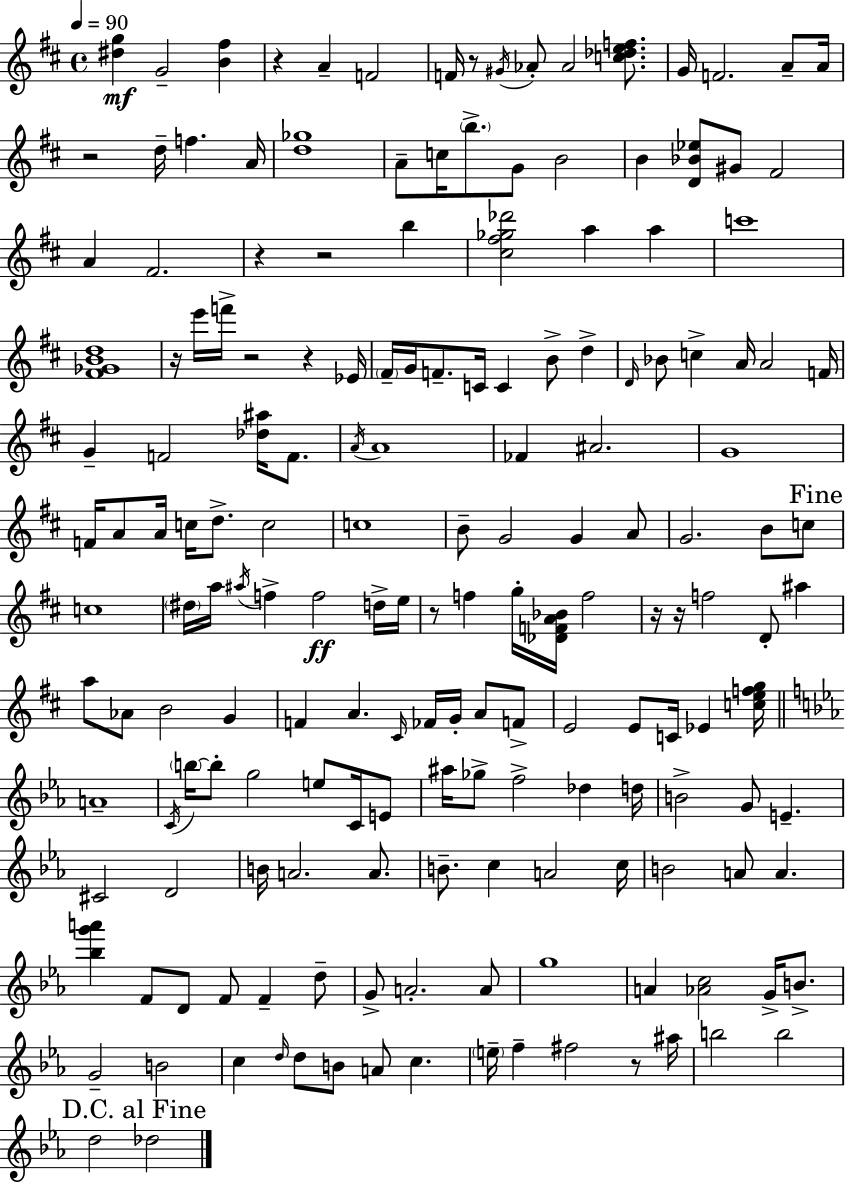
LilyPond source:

{
  \clef treble
  \time 4/4
  \defaultTimeSignature
  \key d \major
  \tempo 4 = 90
  <dis'' g''>4\mf g'2-- <b' fis''>4 | r4 a'4-- f'2 | f'16 r8 \acciaccatura { gis'16 } aes'8-. aes'2 <c'' des'' e'' f''>8. | g'16 f'2. a'8-- a'16 | \break r2 d''16-- f''4. a'16 | <d'' ges''>1 | a'8-- c''16 \parenthesize b''8.-> g'8 b'2 | b'4 <d' bes' ees''>8 gis'8 fis'2 | \break a'4 fis'2. | r4 r2 b''4 | <cis'' fis'' ges'' des'''>2 a''4 a''4 | c'''1 | \break <fis' ges' b' d''>1 | r16 e'''16 f'''16-> r2 r4 ees'16 | \parenthesize fis'16-- g'16 f'8.-- c'16 c'4 b'8-> d''4-> | \grace { d'16 } bes'8 c''4-> a'16 a'2 f'16 | \break g'4-- f'2 <des'' ais''>16 f'8. | \acciaccatura { a'16 } a'1 | fes'4 ais'2. | g'1 | \break f'16 a'8 a'16 c''16 d''8.-> c''2 | c''1 | b'8-- g'2 g'4 a'8 | g'2. b'8 c''8 | \break \once \override Score.RehearsalMark.break-visibility = #begin-of-line-invisible \once \override Score.RehearsalMark.self-alignment-X = #RIGHT \mark "Fine" c''1 | \parenthesize dis''16 a''16 \acciaccatura { ais''16 } f''4-> f''2\ff d''16-> e''16 | r8 f''4 g''16-. <des' f' a' bes'>16 f''2 | r16 r16 f''2 d'8-. ais''4 | \break a''8 aes'8 b'2 g'4 | f'4 a'4. \grace { cis'16 } fes'16 g'16-. a'8 f'8-> | e'2 e'8 c'16 ees'4 <c'' e'' f'' g''>16 | \bar "||" \break \key c \minor a'1-- | \acciaccatura { c'16 } \parenthesize b''16~ b''8-. g''2 e''8 c'16 e'8 | ais''16 ges''8-> f''2-> des''4 d''16 | b'2-> g'8 e'4.-- | \break cis'2 d'2 | b'16 a'2. a'8. | b'8.-- c''4 a'2 c''16 | b'2 a'8 a'4. | \break <bes'' g''' a'''>4 f'8 d'8 f'8 f'4-- d''8-- | g'8-> a'2.-. a'8 | g''1 | a'4 <aes' c''>2 g'16-> b'8.-> | \break g'2-- b'2 | c''4 \grace { d''16 } d''8 b'8 a'8 c''4. | \parenthesize e''16-- f''4-- fis''2 r8 ais''16 | b''2 b''2 | \break d''2 des''2 | \once \override Score.RehearsalMark.break-visibility = #begin-of-line-invisible \once \override Score.RehearsalMark.self-alignment-X = #RIGHT \mark "D.C. al Fine" \bar "|."
}